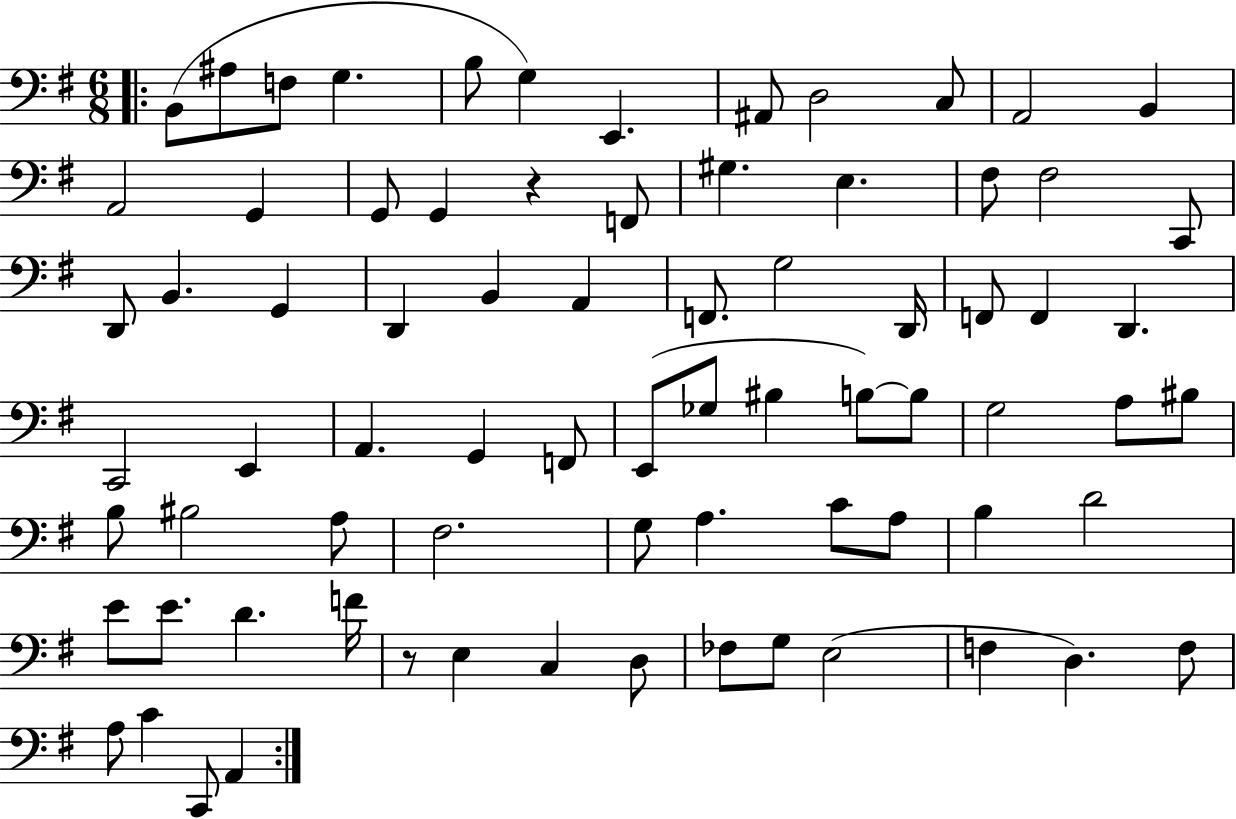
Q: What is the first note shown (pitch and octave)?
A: B2